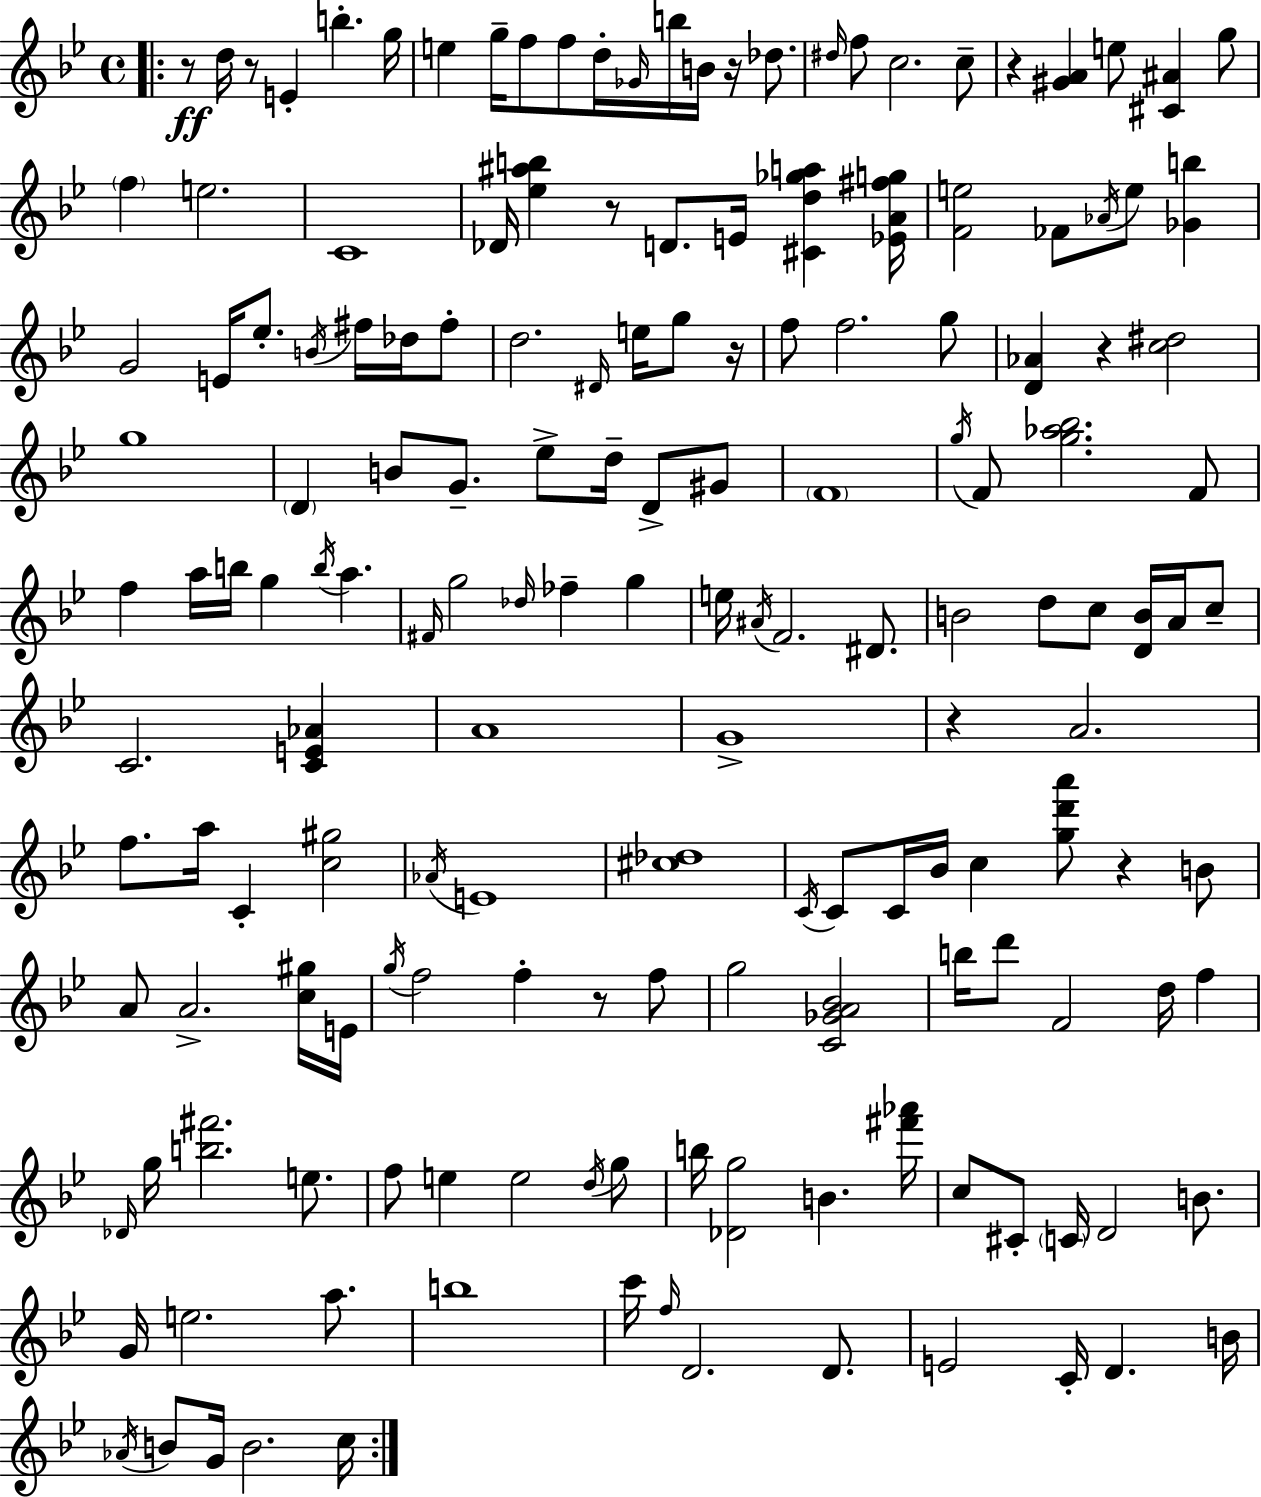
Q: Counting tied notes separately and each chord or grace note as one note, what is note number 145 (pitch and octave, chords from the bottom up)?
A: D4